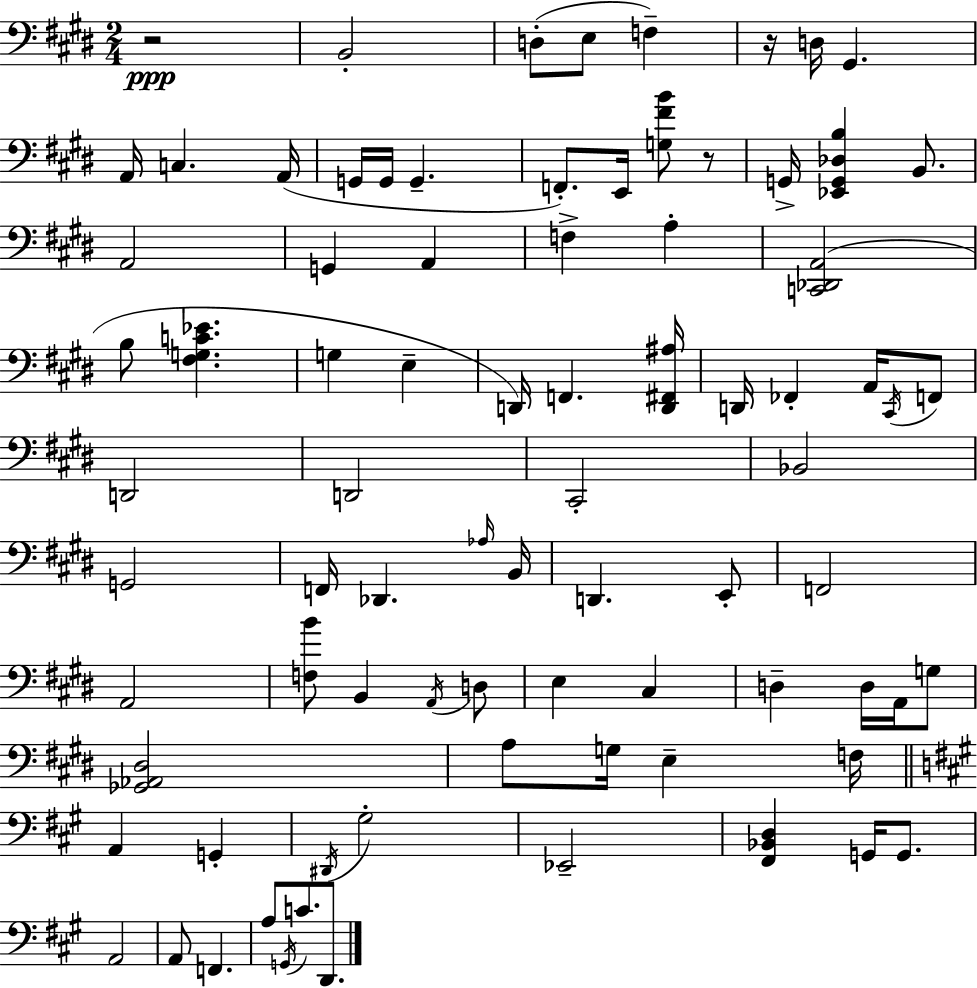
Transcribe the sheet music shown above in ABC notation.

X:1
T:
M:2/4
L:1/8
K:E clef=bass
!ppp!z4 | .B,,4 | (.=D, E, !tenuto!=F,2) | z/2 =D,/2 G,,3 |
A,,/2 =C,3 (A,,/2 | =G,,/2 =G,,/2 !tenuto!=G,,3 | .=F,,3/2) E,,/2 [=G,^FB] z | !accent!=G,,/2 [_E,,=G,,_D,B,]2 B,,3/2 |
A,,4 | =G,,2 A,,2 | !accent!=F,2 .A,2 | ([=C,,_D,,A,,]4 |
B, [F,=G,=C_E]3 | =G,2 !tenuto!E,2 | =D,,/2) =F,,3 [=D,,^F,,^A,]/2 | =D,,/2 ._F,,2 A,,/2 {/C,,/2} =F,, |
=D,,4 | =D,,4 | .C,,4 | _B,,4 |
=G,,4 | =F,,/2 _D,,3 {_A,/2} B,,/2 | =D,,3 .E,, | =F,,4 |
A,,4 | [=F,B] B,,2 {/A,,/2} =D, | E,2 C,2 | !tenuto!=D,2 =D,/2 A,,/2 =G, |
[_G,,_A,,D,]4 | A, =G,/2 !tenuto!E,2 =F,/2 ||
K:A clef=bass
A,,2 .=G,,2 | {/^D,,/2} .G,4 | !tenuto!_E,,4 | [F,,_B,,D,]2 =G,,/2 =G,,3/2 |
A,,4 | A,, =F,,3 | A, {/=G,,/2} =C3/2 D,,3/2 |]